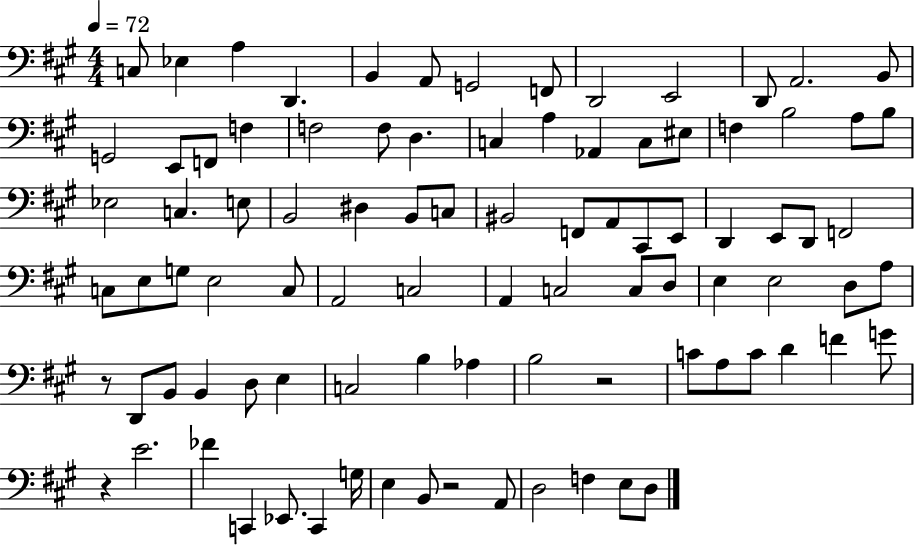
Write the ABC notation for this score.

X:1
T:
M:4/4
L:1/8
Q:1/4=72
K:A clef=bass
=C, _E,2 A,2 D,,3 | B,,2 A,, =G,,4 =F,, | D,,4 E,,4 | D,, A,,6 B,, |
=G,,4 E,, =F,, =F,2 | =F,4 =F, D,3 | =C,2 A,2 _A,,2 =C, ^E, | =F,2 B,4 A, B, |
_E,4 =C,3 =E, | B,,4 ^D,2 B,, =C, | ^B,,4 =F,, A,, C,, E,, | D,,2 E,, D,, =F,,4 |
=C, E, =G, E,4 =C, | A,,4 =C,4 | A,,2 =C,4 =C, D, | E,2 E,4 D, A, |
z D,, B,, B,,2 D, E,2 | =C,4 B,2 _A,2 | B,4 z4 | =C A, =C D2 =F2 =G |
z2 E6 | _F2 =C,,2 _E,,3/2 =C,,2 =G,/2 | E,2 B,, z4 A,, | D,4 =F,2 E, D, |]